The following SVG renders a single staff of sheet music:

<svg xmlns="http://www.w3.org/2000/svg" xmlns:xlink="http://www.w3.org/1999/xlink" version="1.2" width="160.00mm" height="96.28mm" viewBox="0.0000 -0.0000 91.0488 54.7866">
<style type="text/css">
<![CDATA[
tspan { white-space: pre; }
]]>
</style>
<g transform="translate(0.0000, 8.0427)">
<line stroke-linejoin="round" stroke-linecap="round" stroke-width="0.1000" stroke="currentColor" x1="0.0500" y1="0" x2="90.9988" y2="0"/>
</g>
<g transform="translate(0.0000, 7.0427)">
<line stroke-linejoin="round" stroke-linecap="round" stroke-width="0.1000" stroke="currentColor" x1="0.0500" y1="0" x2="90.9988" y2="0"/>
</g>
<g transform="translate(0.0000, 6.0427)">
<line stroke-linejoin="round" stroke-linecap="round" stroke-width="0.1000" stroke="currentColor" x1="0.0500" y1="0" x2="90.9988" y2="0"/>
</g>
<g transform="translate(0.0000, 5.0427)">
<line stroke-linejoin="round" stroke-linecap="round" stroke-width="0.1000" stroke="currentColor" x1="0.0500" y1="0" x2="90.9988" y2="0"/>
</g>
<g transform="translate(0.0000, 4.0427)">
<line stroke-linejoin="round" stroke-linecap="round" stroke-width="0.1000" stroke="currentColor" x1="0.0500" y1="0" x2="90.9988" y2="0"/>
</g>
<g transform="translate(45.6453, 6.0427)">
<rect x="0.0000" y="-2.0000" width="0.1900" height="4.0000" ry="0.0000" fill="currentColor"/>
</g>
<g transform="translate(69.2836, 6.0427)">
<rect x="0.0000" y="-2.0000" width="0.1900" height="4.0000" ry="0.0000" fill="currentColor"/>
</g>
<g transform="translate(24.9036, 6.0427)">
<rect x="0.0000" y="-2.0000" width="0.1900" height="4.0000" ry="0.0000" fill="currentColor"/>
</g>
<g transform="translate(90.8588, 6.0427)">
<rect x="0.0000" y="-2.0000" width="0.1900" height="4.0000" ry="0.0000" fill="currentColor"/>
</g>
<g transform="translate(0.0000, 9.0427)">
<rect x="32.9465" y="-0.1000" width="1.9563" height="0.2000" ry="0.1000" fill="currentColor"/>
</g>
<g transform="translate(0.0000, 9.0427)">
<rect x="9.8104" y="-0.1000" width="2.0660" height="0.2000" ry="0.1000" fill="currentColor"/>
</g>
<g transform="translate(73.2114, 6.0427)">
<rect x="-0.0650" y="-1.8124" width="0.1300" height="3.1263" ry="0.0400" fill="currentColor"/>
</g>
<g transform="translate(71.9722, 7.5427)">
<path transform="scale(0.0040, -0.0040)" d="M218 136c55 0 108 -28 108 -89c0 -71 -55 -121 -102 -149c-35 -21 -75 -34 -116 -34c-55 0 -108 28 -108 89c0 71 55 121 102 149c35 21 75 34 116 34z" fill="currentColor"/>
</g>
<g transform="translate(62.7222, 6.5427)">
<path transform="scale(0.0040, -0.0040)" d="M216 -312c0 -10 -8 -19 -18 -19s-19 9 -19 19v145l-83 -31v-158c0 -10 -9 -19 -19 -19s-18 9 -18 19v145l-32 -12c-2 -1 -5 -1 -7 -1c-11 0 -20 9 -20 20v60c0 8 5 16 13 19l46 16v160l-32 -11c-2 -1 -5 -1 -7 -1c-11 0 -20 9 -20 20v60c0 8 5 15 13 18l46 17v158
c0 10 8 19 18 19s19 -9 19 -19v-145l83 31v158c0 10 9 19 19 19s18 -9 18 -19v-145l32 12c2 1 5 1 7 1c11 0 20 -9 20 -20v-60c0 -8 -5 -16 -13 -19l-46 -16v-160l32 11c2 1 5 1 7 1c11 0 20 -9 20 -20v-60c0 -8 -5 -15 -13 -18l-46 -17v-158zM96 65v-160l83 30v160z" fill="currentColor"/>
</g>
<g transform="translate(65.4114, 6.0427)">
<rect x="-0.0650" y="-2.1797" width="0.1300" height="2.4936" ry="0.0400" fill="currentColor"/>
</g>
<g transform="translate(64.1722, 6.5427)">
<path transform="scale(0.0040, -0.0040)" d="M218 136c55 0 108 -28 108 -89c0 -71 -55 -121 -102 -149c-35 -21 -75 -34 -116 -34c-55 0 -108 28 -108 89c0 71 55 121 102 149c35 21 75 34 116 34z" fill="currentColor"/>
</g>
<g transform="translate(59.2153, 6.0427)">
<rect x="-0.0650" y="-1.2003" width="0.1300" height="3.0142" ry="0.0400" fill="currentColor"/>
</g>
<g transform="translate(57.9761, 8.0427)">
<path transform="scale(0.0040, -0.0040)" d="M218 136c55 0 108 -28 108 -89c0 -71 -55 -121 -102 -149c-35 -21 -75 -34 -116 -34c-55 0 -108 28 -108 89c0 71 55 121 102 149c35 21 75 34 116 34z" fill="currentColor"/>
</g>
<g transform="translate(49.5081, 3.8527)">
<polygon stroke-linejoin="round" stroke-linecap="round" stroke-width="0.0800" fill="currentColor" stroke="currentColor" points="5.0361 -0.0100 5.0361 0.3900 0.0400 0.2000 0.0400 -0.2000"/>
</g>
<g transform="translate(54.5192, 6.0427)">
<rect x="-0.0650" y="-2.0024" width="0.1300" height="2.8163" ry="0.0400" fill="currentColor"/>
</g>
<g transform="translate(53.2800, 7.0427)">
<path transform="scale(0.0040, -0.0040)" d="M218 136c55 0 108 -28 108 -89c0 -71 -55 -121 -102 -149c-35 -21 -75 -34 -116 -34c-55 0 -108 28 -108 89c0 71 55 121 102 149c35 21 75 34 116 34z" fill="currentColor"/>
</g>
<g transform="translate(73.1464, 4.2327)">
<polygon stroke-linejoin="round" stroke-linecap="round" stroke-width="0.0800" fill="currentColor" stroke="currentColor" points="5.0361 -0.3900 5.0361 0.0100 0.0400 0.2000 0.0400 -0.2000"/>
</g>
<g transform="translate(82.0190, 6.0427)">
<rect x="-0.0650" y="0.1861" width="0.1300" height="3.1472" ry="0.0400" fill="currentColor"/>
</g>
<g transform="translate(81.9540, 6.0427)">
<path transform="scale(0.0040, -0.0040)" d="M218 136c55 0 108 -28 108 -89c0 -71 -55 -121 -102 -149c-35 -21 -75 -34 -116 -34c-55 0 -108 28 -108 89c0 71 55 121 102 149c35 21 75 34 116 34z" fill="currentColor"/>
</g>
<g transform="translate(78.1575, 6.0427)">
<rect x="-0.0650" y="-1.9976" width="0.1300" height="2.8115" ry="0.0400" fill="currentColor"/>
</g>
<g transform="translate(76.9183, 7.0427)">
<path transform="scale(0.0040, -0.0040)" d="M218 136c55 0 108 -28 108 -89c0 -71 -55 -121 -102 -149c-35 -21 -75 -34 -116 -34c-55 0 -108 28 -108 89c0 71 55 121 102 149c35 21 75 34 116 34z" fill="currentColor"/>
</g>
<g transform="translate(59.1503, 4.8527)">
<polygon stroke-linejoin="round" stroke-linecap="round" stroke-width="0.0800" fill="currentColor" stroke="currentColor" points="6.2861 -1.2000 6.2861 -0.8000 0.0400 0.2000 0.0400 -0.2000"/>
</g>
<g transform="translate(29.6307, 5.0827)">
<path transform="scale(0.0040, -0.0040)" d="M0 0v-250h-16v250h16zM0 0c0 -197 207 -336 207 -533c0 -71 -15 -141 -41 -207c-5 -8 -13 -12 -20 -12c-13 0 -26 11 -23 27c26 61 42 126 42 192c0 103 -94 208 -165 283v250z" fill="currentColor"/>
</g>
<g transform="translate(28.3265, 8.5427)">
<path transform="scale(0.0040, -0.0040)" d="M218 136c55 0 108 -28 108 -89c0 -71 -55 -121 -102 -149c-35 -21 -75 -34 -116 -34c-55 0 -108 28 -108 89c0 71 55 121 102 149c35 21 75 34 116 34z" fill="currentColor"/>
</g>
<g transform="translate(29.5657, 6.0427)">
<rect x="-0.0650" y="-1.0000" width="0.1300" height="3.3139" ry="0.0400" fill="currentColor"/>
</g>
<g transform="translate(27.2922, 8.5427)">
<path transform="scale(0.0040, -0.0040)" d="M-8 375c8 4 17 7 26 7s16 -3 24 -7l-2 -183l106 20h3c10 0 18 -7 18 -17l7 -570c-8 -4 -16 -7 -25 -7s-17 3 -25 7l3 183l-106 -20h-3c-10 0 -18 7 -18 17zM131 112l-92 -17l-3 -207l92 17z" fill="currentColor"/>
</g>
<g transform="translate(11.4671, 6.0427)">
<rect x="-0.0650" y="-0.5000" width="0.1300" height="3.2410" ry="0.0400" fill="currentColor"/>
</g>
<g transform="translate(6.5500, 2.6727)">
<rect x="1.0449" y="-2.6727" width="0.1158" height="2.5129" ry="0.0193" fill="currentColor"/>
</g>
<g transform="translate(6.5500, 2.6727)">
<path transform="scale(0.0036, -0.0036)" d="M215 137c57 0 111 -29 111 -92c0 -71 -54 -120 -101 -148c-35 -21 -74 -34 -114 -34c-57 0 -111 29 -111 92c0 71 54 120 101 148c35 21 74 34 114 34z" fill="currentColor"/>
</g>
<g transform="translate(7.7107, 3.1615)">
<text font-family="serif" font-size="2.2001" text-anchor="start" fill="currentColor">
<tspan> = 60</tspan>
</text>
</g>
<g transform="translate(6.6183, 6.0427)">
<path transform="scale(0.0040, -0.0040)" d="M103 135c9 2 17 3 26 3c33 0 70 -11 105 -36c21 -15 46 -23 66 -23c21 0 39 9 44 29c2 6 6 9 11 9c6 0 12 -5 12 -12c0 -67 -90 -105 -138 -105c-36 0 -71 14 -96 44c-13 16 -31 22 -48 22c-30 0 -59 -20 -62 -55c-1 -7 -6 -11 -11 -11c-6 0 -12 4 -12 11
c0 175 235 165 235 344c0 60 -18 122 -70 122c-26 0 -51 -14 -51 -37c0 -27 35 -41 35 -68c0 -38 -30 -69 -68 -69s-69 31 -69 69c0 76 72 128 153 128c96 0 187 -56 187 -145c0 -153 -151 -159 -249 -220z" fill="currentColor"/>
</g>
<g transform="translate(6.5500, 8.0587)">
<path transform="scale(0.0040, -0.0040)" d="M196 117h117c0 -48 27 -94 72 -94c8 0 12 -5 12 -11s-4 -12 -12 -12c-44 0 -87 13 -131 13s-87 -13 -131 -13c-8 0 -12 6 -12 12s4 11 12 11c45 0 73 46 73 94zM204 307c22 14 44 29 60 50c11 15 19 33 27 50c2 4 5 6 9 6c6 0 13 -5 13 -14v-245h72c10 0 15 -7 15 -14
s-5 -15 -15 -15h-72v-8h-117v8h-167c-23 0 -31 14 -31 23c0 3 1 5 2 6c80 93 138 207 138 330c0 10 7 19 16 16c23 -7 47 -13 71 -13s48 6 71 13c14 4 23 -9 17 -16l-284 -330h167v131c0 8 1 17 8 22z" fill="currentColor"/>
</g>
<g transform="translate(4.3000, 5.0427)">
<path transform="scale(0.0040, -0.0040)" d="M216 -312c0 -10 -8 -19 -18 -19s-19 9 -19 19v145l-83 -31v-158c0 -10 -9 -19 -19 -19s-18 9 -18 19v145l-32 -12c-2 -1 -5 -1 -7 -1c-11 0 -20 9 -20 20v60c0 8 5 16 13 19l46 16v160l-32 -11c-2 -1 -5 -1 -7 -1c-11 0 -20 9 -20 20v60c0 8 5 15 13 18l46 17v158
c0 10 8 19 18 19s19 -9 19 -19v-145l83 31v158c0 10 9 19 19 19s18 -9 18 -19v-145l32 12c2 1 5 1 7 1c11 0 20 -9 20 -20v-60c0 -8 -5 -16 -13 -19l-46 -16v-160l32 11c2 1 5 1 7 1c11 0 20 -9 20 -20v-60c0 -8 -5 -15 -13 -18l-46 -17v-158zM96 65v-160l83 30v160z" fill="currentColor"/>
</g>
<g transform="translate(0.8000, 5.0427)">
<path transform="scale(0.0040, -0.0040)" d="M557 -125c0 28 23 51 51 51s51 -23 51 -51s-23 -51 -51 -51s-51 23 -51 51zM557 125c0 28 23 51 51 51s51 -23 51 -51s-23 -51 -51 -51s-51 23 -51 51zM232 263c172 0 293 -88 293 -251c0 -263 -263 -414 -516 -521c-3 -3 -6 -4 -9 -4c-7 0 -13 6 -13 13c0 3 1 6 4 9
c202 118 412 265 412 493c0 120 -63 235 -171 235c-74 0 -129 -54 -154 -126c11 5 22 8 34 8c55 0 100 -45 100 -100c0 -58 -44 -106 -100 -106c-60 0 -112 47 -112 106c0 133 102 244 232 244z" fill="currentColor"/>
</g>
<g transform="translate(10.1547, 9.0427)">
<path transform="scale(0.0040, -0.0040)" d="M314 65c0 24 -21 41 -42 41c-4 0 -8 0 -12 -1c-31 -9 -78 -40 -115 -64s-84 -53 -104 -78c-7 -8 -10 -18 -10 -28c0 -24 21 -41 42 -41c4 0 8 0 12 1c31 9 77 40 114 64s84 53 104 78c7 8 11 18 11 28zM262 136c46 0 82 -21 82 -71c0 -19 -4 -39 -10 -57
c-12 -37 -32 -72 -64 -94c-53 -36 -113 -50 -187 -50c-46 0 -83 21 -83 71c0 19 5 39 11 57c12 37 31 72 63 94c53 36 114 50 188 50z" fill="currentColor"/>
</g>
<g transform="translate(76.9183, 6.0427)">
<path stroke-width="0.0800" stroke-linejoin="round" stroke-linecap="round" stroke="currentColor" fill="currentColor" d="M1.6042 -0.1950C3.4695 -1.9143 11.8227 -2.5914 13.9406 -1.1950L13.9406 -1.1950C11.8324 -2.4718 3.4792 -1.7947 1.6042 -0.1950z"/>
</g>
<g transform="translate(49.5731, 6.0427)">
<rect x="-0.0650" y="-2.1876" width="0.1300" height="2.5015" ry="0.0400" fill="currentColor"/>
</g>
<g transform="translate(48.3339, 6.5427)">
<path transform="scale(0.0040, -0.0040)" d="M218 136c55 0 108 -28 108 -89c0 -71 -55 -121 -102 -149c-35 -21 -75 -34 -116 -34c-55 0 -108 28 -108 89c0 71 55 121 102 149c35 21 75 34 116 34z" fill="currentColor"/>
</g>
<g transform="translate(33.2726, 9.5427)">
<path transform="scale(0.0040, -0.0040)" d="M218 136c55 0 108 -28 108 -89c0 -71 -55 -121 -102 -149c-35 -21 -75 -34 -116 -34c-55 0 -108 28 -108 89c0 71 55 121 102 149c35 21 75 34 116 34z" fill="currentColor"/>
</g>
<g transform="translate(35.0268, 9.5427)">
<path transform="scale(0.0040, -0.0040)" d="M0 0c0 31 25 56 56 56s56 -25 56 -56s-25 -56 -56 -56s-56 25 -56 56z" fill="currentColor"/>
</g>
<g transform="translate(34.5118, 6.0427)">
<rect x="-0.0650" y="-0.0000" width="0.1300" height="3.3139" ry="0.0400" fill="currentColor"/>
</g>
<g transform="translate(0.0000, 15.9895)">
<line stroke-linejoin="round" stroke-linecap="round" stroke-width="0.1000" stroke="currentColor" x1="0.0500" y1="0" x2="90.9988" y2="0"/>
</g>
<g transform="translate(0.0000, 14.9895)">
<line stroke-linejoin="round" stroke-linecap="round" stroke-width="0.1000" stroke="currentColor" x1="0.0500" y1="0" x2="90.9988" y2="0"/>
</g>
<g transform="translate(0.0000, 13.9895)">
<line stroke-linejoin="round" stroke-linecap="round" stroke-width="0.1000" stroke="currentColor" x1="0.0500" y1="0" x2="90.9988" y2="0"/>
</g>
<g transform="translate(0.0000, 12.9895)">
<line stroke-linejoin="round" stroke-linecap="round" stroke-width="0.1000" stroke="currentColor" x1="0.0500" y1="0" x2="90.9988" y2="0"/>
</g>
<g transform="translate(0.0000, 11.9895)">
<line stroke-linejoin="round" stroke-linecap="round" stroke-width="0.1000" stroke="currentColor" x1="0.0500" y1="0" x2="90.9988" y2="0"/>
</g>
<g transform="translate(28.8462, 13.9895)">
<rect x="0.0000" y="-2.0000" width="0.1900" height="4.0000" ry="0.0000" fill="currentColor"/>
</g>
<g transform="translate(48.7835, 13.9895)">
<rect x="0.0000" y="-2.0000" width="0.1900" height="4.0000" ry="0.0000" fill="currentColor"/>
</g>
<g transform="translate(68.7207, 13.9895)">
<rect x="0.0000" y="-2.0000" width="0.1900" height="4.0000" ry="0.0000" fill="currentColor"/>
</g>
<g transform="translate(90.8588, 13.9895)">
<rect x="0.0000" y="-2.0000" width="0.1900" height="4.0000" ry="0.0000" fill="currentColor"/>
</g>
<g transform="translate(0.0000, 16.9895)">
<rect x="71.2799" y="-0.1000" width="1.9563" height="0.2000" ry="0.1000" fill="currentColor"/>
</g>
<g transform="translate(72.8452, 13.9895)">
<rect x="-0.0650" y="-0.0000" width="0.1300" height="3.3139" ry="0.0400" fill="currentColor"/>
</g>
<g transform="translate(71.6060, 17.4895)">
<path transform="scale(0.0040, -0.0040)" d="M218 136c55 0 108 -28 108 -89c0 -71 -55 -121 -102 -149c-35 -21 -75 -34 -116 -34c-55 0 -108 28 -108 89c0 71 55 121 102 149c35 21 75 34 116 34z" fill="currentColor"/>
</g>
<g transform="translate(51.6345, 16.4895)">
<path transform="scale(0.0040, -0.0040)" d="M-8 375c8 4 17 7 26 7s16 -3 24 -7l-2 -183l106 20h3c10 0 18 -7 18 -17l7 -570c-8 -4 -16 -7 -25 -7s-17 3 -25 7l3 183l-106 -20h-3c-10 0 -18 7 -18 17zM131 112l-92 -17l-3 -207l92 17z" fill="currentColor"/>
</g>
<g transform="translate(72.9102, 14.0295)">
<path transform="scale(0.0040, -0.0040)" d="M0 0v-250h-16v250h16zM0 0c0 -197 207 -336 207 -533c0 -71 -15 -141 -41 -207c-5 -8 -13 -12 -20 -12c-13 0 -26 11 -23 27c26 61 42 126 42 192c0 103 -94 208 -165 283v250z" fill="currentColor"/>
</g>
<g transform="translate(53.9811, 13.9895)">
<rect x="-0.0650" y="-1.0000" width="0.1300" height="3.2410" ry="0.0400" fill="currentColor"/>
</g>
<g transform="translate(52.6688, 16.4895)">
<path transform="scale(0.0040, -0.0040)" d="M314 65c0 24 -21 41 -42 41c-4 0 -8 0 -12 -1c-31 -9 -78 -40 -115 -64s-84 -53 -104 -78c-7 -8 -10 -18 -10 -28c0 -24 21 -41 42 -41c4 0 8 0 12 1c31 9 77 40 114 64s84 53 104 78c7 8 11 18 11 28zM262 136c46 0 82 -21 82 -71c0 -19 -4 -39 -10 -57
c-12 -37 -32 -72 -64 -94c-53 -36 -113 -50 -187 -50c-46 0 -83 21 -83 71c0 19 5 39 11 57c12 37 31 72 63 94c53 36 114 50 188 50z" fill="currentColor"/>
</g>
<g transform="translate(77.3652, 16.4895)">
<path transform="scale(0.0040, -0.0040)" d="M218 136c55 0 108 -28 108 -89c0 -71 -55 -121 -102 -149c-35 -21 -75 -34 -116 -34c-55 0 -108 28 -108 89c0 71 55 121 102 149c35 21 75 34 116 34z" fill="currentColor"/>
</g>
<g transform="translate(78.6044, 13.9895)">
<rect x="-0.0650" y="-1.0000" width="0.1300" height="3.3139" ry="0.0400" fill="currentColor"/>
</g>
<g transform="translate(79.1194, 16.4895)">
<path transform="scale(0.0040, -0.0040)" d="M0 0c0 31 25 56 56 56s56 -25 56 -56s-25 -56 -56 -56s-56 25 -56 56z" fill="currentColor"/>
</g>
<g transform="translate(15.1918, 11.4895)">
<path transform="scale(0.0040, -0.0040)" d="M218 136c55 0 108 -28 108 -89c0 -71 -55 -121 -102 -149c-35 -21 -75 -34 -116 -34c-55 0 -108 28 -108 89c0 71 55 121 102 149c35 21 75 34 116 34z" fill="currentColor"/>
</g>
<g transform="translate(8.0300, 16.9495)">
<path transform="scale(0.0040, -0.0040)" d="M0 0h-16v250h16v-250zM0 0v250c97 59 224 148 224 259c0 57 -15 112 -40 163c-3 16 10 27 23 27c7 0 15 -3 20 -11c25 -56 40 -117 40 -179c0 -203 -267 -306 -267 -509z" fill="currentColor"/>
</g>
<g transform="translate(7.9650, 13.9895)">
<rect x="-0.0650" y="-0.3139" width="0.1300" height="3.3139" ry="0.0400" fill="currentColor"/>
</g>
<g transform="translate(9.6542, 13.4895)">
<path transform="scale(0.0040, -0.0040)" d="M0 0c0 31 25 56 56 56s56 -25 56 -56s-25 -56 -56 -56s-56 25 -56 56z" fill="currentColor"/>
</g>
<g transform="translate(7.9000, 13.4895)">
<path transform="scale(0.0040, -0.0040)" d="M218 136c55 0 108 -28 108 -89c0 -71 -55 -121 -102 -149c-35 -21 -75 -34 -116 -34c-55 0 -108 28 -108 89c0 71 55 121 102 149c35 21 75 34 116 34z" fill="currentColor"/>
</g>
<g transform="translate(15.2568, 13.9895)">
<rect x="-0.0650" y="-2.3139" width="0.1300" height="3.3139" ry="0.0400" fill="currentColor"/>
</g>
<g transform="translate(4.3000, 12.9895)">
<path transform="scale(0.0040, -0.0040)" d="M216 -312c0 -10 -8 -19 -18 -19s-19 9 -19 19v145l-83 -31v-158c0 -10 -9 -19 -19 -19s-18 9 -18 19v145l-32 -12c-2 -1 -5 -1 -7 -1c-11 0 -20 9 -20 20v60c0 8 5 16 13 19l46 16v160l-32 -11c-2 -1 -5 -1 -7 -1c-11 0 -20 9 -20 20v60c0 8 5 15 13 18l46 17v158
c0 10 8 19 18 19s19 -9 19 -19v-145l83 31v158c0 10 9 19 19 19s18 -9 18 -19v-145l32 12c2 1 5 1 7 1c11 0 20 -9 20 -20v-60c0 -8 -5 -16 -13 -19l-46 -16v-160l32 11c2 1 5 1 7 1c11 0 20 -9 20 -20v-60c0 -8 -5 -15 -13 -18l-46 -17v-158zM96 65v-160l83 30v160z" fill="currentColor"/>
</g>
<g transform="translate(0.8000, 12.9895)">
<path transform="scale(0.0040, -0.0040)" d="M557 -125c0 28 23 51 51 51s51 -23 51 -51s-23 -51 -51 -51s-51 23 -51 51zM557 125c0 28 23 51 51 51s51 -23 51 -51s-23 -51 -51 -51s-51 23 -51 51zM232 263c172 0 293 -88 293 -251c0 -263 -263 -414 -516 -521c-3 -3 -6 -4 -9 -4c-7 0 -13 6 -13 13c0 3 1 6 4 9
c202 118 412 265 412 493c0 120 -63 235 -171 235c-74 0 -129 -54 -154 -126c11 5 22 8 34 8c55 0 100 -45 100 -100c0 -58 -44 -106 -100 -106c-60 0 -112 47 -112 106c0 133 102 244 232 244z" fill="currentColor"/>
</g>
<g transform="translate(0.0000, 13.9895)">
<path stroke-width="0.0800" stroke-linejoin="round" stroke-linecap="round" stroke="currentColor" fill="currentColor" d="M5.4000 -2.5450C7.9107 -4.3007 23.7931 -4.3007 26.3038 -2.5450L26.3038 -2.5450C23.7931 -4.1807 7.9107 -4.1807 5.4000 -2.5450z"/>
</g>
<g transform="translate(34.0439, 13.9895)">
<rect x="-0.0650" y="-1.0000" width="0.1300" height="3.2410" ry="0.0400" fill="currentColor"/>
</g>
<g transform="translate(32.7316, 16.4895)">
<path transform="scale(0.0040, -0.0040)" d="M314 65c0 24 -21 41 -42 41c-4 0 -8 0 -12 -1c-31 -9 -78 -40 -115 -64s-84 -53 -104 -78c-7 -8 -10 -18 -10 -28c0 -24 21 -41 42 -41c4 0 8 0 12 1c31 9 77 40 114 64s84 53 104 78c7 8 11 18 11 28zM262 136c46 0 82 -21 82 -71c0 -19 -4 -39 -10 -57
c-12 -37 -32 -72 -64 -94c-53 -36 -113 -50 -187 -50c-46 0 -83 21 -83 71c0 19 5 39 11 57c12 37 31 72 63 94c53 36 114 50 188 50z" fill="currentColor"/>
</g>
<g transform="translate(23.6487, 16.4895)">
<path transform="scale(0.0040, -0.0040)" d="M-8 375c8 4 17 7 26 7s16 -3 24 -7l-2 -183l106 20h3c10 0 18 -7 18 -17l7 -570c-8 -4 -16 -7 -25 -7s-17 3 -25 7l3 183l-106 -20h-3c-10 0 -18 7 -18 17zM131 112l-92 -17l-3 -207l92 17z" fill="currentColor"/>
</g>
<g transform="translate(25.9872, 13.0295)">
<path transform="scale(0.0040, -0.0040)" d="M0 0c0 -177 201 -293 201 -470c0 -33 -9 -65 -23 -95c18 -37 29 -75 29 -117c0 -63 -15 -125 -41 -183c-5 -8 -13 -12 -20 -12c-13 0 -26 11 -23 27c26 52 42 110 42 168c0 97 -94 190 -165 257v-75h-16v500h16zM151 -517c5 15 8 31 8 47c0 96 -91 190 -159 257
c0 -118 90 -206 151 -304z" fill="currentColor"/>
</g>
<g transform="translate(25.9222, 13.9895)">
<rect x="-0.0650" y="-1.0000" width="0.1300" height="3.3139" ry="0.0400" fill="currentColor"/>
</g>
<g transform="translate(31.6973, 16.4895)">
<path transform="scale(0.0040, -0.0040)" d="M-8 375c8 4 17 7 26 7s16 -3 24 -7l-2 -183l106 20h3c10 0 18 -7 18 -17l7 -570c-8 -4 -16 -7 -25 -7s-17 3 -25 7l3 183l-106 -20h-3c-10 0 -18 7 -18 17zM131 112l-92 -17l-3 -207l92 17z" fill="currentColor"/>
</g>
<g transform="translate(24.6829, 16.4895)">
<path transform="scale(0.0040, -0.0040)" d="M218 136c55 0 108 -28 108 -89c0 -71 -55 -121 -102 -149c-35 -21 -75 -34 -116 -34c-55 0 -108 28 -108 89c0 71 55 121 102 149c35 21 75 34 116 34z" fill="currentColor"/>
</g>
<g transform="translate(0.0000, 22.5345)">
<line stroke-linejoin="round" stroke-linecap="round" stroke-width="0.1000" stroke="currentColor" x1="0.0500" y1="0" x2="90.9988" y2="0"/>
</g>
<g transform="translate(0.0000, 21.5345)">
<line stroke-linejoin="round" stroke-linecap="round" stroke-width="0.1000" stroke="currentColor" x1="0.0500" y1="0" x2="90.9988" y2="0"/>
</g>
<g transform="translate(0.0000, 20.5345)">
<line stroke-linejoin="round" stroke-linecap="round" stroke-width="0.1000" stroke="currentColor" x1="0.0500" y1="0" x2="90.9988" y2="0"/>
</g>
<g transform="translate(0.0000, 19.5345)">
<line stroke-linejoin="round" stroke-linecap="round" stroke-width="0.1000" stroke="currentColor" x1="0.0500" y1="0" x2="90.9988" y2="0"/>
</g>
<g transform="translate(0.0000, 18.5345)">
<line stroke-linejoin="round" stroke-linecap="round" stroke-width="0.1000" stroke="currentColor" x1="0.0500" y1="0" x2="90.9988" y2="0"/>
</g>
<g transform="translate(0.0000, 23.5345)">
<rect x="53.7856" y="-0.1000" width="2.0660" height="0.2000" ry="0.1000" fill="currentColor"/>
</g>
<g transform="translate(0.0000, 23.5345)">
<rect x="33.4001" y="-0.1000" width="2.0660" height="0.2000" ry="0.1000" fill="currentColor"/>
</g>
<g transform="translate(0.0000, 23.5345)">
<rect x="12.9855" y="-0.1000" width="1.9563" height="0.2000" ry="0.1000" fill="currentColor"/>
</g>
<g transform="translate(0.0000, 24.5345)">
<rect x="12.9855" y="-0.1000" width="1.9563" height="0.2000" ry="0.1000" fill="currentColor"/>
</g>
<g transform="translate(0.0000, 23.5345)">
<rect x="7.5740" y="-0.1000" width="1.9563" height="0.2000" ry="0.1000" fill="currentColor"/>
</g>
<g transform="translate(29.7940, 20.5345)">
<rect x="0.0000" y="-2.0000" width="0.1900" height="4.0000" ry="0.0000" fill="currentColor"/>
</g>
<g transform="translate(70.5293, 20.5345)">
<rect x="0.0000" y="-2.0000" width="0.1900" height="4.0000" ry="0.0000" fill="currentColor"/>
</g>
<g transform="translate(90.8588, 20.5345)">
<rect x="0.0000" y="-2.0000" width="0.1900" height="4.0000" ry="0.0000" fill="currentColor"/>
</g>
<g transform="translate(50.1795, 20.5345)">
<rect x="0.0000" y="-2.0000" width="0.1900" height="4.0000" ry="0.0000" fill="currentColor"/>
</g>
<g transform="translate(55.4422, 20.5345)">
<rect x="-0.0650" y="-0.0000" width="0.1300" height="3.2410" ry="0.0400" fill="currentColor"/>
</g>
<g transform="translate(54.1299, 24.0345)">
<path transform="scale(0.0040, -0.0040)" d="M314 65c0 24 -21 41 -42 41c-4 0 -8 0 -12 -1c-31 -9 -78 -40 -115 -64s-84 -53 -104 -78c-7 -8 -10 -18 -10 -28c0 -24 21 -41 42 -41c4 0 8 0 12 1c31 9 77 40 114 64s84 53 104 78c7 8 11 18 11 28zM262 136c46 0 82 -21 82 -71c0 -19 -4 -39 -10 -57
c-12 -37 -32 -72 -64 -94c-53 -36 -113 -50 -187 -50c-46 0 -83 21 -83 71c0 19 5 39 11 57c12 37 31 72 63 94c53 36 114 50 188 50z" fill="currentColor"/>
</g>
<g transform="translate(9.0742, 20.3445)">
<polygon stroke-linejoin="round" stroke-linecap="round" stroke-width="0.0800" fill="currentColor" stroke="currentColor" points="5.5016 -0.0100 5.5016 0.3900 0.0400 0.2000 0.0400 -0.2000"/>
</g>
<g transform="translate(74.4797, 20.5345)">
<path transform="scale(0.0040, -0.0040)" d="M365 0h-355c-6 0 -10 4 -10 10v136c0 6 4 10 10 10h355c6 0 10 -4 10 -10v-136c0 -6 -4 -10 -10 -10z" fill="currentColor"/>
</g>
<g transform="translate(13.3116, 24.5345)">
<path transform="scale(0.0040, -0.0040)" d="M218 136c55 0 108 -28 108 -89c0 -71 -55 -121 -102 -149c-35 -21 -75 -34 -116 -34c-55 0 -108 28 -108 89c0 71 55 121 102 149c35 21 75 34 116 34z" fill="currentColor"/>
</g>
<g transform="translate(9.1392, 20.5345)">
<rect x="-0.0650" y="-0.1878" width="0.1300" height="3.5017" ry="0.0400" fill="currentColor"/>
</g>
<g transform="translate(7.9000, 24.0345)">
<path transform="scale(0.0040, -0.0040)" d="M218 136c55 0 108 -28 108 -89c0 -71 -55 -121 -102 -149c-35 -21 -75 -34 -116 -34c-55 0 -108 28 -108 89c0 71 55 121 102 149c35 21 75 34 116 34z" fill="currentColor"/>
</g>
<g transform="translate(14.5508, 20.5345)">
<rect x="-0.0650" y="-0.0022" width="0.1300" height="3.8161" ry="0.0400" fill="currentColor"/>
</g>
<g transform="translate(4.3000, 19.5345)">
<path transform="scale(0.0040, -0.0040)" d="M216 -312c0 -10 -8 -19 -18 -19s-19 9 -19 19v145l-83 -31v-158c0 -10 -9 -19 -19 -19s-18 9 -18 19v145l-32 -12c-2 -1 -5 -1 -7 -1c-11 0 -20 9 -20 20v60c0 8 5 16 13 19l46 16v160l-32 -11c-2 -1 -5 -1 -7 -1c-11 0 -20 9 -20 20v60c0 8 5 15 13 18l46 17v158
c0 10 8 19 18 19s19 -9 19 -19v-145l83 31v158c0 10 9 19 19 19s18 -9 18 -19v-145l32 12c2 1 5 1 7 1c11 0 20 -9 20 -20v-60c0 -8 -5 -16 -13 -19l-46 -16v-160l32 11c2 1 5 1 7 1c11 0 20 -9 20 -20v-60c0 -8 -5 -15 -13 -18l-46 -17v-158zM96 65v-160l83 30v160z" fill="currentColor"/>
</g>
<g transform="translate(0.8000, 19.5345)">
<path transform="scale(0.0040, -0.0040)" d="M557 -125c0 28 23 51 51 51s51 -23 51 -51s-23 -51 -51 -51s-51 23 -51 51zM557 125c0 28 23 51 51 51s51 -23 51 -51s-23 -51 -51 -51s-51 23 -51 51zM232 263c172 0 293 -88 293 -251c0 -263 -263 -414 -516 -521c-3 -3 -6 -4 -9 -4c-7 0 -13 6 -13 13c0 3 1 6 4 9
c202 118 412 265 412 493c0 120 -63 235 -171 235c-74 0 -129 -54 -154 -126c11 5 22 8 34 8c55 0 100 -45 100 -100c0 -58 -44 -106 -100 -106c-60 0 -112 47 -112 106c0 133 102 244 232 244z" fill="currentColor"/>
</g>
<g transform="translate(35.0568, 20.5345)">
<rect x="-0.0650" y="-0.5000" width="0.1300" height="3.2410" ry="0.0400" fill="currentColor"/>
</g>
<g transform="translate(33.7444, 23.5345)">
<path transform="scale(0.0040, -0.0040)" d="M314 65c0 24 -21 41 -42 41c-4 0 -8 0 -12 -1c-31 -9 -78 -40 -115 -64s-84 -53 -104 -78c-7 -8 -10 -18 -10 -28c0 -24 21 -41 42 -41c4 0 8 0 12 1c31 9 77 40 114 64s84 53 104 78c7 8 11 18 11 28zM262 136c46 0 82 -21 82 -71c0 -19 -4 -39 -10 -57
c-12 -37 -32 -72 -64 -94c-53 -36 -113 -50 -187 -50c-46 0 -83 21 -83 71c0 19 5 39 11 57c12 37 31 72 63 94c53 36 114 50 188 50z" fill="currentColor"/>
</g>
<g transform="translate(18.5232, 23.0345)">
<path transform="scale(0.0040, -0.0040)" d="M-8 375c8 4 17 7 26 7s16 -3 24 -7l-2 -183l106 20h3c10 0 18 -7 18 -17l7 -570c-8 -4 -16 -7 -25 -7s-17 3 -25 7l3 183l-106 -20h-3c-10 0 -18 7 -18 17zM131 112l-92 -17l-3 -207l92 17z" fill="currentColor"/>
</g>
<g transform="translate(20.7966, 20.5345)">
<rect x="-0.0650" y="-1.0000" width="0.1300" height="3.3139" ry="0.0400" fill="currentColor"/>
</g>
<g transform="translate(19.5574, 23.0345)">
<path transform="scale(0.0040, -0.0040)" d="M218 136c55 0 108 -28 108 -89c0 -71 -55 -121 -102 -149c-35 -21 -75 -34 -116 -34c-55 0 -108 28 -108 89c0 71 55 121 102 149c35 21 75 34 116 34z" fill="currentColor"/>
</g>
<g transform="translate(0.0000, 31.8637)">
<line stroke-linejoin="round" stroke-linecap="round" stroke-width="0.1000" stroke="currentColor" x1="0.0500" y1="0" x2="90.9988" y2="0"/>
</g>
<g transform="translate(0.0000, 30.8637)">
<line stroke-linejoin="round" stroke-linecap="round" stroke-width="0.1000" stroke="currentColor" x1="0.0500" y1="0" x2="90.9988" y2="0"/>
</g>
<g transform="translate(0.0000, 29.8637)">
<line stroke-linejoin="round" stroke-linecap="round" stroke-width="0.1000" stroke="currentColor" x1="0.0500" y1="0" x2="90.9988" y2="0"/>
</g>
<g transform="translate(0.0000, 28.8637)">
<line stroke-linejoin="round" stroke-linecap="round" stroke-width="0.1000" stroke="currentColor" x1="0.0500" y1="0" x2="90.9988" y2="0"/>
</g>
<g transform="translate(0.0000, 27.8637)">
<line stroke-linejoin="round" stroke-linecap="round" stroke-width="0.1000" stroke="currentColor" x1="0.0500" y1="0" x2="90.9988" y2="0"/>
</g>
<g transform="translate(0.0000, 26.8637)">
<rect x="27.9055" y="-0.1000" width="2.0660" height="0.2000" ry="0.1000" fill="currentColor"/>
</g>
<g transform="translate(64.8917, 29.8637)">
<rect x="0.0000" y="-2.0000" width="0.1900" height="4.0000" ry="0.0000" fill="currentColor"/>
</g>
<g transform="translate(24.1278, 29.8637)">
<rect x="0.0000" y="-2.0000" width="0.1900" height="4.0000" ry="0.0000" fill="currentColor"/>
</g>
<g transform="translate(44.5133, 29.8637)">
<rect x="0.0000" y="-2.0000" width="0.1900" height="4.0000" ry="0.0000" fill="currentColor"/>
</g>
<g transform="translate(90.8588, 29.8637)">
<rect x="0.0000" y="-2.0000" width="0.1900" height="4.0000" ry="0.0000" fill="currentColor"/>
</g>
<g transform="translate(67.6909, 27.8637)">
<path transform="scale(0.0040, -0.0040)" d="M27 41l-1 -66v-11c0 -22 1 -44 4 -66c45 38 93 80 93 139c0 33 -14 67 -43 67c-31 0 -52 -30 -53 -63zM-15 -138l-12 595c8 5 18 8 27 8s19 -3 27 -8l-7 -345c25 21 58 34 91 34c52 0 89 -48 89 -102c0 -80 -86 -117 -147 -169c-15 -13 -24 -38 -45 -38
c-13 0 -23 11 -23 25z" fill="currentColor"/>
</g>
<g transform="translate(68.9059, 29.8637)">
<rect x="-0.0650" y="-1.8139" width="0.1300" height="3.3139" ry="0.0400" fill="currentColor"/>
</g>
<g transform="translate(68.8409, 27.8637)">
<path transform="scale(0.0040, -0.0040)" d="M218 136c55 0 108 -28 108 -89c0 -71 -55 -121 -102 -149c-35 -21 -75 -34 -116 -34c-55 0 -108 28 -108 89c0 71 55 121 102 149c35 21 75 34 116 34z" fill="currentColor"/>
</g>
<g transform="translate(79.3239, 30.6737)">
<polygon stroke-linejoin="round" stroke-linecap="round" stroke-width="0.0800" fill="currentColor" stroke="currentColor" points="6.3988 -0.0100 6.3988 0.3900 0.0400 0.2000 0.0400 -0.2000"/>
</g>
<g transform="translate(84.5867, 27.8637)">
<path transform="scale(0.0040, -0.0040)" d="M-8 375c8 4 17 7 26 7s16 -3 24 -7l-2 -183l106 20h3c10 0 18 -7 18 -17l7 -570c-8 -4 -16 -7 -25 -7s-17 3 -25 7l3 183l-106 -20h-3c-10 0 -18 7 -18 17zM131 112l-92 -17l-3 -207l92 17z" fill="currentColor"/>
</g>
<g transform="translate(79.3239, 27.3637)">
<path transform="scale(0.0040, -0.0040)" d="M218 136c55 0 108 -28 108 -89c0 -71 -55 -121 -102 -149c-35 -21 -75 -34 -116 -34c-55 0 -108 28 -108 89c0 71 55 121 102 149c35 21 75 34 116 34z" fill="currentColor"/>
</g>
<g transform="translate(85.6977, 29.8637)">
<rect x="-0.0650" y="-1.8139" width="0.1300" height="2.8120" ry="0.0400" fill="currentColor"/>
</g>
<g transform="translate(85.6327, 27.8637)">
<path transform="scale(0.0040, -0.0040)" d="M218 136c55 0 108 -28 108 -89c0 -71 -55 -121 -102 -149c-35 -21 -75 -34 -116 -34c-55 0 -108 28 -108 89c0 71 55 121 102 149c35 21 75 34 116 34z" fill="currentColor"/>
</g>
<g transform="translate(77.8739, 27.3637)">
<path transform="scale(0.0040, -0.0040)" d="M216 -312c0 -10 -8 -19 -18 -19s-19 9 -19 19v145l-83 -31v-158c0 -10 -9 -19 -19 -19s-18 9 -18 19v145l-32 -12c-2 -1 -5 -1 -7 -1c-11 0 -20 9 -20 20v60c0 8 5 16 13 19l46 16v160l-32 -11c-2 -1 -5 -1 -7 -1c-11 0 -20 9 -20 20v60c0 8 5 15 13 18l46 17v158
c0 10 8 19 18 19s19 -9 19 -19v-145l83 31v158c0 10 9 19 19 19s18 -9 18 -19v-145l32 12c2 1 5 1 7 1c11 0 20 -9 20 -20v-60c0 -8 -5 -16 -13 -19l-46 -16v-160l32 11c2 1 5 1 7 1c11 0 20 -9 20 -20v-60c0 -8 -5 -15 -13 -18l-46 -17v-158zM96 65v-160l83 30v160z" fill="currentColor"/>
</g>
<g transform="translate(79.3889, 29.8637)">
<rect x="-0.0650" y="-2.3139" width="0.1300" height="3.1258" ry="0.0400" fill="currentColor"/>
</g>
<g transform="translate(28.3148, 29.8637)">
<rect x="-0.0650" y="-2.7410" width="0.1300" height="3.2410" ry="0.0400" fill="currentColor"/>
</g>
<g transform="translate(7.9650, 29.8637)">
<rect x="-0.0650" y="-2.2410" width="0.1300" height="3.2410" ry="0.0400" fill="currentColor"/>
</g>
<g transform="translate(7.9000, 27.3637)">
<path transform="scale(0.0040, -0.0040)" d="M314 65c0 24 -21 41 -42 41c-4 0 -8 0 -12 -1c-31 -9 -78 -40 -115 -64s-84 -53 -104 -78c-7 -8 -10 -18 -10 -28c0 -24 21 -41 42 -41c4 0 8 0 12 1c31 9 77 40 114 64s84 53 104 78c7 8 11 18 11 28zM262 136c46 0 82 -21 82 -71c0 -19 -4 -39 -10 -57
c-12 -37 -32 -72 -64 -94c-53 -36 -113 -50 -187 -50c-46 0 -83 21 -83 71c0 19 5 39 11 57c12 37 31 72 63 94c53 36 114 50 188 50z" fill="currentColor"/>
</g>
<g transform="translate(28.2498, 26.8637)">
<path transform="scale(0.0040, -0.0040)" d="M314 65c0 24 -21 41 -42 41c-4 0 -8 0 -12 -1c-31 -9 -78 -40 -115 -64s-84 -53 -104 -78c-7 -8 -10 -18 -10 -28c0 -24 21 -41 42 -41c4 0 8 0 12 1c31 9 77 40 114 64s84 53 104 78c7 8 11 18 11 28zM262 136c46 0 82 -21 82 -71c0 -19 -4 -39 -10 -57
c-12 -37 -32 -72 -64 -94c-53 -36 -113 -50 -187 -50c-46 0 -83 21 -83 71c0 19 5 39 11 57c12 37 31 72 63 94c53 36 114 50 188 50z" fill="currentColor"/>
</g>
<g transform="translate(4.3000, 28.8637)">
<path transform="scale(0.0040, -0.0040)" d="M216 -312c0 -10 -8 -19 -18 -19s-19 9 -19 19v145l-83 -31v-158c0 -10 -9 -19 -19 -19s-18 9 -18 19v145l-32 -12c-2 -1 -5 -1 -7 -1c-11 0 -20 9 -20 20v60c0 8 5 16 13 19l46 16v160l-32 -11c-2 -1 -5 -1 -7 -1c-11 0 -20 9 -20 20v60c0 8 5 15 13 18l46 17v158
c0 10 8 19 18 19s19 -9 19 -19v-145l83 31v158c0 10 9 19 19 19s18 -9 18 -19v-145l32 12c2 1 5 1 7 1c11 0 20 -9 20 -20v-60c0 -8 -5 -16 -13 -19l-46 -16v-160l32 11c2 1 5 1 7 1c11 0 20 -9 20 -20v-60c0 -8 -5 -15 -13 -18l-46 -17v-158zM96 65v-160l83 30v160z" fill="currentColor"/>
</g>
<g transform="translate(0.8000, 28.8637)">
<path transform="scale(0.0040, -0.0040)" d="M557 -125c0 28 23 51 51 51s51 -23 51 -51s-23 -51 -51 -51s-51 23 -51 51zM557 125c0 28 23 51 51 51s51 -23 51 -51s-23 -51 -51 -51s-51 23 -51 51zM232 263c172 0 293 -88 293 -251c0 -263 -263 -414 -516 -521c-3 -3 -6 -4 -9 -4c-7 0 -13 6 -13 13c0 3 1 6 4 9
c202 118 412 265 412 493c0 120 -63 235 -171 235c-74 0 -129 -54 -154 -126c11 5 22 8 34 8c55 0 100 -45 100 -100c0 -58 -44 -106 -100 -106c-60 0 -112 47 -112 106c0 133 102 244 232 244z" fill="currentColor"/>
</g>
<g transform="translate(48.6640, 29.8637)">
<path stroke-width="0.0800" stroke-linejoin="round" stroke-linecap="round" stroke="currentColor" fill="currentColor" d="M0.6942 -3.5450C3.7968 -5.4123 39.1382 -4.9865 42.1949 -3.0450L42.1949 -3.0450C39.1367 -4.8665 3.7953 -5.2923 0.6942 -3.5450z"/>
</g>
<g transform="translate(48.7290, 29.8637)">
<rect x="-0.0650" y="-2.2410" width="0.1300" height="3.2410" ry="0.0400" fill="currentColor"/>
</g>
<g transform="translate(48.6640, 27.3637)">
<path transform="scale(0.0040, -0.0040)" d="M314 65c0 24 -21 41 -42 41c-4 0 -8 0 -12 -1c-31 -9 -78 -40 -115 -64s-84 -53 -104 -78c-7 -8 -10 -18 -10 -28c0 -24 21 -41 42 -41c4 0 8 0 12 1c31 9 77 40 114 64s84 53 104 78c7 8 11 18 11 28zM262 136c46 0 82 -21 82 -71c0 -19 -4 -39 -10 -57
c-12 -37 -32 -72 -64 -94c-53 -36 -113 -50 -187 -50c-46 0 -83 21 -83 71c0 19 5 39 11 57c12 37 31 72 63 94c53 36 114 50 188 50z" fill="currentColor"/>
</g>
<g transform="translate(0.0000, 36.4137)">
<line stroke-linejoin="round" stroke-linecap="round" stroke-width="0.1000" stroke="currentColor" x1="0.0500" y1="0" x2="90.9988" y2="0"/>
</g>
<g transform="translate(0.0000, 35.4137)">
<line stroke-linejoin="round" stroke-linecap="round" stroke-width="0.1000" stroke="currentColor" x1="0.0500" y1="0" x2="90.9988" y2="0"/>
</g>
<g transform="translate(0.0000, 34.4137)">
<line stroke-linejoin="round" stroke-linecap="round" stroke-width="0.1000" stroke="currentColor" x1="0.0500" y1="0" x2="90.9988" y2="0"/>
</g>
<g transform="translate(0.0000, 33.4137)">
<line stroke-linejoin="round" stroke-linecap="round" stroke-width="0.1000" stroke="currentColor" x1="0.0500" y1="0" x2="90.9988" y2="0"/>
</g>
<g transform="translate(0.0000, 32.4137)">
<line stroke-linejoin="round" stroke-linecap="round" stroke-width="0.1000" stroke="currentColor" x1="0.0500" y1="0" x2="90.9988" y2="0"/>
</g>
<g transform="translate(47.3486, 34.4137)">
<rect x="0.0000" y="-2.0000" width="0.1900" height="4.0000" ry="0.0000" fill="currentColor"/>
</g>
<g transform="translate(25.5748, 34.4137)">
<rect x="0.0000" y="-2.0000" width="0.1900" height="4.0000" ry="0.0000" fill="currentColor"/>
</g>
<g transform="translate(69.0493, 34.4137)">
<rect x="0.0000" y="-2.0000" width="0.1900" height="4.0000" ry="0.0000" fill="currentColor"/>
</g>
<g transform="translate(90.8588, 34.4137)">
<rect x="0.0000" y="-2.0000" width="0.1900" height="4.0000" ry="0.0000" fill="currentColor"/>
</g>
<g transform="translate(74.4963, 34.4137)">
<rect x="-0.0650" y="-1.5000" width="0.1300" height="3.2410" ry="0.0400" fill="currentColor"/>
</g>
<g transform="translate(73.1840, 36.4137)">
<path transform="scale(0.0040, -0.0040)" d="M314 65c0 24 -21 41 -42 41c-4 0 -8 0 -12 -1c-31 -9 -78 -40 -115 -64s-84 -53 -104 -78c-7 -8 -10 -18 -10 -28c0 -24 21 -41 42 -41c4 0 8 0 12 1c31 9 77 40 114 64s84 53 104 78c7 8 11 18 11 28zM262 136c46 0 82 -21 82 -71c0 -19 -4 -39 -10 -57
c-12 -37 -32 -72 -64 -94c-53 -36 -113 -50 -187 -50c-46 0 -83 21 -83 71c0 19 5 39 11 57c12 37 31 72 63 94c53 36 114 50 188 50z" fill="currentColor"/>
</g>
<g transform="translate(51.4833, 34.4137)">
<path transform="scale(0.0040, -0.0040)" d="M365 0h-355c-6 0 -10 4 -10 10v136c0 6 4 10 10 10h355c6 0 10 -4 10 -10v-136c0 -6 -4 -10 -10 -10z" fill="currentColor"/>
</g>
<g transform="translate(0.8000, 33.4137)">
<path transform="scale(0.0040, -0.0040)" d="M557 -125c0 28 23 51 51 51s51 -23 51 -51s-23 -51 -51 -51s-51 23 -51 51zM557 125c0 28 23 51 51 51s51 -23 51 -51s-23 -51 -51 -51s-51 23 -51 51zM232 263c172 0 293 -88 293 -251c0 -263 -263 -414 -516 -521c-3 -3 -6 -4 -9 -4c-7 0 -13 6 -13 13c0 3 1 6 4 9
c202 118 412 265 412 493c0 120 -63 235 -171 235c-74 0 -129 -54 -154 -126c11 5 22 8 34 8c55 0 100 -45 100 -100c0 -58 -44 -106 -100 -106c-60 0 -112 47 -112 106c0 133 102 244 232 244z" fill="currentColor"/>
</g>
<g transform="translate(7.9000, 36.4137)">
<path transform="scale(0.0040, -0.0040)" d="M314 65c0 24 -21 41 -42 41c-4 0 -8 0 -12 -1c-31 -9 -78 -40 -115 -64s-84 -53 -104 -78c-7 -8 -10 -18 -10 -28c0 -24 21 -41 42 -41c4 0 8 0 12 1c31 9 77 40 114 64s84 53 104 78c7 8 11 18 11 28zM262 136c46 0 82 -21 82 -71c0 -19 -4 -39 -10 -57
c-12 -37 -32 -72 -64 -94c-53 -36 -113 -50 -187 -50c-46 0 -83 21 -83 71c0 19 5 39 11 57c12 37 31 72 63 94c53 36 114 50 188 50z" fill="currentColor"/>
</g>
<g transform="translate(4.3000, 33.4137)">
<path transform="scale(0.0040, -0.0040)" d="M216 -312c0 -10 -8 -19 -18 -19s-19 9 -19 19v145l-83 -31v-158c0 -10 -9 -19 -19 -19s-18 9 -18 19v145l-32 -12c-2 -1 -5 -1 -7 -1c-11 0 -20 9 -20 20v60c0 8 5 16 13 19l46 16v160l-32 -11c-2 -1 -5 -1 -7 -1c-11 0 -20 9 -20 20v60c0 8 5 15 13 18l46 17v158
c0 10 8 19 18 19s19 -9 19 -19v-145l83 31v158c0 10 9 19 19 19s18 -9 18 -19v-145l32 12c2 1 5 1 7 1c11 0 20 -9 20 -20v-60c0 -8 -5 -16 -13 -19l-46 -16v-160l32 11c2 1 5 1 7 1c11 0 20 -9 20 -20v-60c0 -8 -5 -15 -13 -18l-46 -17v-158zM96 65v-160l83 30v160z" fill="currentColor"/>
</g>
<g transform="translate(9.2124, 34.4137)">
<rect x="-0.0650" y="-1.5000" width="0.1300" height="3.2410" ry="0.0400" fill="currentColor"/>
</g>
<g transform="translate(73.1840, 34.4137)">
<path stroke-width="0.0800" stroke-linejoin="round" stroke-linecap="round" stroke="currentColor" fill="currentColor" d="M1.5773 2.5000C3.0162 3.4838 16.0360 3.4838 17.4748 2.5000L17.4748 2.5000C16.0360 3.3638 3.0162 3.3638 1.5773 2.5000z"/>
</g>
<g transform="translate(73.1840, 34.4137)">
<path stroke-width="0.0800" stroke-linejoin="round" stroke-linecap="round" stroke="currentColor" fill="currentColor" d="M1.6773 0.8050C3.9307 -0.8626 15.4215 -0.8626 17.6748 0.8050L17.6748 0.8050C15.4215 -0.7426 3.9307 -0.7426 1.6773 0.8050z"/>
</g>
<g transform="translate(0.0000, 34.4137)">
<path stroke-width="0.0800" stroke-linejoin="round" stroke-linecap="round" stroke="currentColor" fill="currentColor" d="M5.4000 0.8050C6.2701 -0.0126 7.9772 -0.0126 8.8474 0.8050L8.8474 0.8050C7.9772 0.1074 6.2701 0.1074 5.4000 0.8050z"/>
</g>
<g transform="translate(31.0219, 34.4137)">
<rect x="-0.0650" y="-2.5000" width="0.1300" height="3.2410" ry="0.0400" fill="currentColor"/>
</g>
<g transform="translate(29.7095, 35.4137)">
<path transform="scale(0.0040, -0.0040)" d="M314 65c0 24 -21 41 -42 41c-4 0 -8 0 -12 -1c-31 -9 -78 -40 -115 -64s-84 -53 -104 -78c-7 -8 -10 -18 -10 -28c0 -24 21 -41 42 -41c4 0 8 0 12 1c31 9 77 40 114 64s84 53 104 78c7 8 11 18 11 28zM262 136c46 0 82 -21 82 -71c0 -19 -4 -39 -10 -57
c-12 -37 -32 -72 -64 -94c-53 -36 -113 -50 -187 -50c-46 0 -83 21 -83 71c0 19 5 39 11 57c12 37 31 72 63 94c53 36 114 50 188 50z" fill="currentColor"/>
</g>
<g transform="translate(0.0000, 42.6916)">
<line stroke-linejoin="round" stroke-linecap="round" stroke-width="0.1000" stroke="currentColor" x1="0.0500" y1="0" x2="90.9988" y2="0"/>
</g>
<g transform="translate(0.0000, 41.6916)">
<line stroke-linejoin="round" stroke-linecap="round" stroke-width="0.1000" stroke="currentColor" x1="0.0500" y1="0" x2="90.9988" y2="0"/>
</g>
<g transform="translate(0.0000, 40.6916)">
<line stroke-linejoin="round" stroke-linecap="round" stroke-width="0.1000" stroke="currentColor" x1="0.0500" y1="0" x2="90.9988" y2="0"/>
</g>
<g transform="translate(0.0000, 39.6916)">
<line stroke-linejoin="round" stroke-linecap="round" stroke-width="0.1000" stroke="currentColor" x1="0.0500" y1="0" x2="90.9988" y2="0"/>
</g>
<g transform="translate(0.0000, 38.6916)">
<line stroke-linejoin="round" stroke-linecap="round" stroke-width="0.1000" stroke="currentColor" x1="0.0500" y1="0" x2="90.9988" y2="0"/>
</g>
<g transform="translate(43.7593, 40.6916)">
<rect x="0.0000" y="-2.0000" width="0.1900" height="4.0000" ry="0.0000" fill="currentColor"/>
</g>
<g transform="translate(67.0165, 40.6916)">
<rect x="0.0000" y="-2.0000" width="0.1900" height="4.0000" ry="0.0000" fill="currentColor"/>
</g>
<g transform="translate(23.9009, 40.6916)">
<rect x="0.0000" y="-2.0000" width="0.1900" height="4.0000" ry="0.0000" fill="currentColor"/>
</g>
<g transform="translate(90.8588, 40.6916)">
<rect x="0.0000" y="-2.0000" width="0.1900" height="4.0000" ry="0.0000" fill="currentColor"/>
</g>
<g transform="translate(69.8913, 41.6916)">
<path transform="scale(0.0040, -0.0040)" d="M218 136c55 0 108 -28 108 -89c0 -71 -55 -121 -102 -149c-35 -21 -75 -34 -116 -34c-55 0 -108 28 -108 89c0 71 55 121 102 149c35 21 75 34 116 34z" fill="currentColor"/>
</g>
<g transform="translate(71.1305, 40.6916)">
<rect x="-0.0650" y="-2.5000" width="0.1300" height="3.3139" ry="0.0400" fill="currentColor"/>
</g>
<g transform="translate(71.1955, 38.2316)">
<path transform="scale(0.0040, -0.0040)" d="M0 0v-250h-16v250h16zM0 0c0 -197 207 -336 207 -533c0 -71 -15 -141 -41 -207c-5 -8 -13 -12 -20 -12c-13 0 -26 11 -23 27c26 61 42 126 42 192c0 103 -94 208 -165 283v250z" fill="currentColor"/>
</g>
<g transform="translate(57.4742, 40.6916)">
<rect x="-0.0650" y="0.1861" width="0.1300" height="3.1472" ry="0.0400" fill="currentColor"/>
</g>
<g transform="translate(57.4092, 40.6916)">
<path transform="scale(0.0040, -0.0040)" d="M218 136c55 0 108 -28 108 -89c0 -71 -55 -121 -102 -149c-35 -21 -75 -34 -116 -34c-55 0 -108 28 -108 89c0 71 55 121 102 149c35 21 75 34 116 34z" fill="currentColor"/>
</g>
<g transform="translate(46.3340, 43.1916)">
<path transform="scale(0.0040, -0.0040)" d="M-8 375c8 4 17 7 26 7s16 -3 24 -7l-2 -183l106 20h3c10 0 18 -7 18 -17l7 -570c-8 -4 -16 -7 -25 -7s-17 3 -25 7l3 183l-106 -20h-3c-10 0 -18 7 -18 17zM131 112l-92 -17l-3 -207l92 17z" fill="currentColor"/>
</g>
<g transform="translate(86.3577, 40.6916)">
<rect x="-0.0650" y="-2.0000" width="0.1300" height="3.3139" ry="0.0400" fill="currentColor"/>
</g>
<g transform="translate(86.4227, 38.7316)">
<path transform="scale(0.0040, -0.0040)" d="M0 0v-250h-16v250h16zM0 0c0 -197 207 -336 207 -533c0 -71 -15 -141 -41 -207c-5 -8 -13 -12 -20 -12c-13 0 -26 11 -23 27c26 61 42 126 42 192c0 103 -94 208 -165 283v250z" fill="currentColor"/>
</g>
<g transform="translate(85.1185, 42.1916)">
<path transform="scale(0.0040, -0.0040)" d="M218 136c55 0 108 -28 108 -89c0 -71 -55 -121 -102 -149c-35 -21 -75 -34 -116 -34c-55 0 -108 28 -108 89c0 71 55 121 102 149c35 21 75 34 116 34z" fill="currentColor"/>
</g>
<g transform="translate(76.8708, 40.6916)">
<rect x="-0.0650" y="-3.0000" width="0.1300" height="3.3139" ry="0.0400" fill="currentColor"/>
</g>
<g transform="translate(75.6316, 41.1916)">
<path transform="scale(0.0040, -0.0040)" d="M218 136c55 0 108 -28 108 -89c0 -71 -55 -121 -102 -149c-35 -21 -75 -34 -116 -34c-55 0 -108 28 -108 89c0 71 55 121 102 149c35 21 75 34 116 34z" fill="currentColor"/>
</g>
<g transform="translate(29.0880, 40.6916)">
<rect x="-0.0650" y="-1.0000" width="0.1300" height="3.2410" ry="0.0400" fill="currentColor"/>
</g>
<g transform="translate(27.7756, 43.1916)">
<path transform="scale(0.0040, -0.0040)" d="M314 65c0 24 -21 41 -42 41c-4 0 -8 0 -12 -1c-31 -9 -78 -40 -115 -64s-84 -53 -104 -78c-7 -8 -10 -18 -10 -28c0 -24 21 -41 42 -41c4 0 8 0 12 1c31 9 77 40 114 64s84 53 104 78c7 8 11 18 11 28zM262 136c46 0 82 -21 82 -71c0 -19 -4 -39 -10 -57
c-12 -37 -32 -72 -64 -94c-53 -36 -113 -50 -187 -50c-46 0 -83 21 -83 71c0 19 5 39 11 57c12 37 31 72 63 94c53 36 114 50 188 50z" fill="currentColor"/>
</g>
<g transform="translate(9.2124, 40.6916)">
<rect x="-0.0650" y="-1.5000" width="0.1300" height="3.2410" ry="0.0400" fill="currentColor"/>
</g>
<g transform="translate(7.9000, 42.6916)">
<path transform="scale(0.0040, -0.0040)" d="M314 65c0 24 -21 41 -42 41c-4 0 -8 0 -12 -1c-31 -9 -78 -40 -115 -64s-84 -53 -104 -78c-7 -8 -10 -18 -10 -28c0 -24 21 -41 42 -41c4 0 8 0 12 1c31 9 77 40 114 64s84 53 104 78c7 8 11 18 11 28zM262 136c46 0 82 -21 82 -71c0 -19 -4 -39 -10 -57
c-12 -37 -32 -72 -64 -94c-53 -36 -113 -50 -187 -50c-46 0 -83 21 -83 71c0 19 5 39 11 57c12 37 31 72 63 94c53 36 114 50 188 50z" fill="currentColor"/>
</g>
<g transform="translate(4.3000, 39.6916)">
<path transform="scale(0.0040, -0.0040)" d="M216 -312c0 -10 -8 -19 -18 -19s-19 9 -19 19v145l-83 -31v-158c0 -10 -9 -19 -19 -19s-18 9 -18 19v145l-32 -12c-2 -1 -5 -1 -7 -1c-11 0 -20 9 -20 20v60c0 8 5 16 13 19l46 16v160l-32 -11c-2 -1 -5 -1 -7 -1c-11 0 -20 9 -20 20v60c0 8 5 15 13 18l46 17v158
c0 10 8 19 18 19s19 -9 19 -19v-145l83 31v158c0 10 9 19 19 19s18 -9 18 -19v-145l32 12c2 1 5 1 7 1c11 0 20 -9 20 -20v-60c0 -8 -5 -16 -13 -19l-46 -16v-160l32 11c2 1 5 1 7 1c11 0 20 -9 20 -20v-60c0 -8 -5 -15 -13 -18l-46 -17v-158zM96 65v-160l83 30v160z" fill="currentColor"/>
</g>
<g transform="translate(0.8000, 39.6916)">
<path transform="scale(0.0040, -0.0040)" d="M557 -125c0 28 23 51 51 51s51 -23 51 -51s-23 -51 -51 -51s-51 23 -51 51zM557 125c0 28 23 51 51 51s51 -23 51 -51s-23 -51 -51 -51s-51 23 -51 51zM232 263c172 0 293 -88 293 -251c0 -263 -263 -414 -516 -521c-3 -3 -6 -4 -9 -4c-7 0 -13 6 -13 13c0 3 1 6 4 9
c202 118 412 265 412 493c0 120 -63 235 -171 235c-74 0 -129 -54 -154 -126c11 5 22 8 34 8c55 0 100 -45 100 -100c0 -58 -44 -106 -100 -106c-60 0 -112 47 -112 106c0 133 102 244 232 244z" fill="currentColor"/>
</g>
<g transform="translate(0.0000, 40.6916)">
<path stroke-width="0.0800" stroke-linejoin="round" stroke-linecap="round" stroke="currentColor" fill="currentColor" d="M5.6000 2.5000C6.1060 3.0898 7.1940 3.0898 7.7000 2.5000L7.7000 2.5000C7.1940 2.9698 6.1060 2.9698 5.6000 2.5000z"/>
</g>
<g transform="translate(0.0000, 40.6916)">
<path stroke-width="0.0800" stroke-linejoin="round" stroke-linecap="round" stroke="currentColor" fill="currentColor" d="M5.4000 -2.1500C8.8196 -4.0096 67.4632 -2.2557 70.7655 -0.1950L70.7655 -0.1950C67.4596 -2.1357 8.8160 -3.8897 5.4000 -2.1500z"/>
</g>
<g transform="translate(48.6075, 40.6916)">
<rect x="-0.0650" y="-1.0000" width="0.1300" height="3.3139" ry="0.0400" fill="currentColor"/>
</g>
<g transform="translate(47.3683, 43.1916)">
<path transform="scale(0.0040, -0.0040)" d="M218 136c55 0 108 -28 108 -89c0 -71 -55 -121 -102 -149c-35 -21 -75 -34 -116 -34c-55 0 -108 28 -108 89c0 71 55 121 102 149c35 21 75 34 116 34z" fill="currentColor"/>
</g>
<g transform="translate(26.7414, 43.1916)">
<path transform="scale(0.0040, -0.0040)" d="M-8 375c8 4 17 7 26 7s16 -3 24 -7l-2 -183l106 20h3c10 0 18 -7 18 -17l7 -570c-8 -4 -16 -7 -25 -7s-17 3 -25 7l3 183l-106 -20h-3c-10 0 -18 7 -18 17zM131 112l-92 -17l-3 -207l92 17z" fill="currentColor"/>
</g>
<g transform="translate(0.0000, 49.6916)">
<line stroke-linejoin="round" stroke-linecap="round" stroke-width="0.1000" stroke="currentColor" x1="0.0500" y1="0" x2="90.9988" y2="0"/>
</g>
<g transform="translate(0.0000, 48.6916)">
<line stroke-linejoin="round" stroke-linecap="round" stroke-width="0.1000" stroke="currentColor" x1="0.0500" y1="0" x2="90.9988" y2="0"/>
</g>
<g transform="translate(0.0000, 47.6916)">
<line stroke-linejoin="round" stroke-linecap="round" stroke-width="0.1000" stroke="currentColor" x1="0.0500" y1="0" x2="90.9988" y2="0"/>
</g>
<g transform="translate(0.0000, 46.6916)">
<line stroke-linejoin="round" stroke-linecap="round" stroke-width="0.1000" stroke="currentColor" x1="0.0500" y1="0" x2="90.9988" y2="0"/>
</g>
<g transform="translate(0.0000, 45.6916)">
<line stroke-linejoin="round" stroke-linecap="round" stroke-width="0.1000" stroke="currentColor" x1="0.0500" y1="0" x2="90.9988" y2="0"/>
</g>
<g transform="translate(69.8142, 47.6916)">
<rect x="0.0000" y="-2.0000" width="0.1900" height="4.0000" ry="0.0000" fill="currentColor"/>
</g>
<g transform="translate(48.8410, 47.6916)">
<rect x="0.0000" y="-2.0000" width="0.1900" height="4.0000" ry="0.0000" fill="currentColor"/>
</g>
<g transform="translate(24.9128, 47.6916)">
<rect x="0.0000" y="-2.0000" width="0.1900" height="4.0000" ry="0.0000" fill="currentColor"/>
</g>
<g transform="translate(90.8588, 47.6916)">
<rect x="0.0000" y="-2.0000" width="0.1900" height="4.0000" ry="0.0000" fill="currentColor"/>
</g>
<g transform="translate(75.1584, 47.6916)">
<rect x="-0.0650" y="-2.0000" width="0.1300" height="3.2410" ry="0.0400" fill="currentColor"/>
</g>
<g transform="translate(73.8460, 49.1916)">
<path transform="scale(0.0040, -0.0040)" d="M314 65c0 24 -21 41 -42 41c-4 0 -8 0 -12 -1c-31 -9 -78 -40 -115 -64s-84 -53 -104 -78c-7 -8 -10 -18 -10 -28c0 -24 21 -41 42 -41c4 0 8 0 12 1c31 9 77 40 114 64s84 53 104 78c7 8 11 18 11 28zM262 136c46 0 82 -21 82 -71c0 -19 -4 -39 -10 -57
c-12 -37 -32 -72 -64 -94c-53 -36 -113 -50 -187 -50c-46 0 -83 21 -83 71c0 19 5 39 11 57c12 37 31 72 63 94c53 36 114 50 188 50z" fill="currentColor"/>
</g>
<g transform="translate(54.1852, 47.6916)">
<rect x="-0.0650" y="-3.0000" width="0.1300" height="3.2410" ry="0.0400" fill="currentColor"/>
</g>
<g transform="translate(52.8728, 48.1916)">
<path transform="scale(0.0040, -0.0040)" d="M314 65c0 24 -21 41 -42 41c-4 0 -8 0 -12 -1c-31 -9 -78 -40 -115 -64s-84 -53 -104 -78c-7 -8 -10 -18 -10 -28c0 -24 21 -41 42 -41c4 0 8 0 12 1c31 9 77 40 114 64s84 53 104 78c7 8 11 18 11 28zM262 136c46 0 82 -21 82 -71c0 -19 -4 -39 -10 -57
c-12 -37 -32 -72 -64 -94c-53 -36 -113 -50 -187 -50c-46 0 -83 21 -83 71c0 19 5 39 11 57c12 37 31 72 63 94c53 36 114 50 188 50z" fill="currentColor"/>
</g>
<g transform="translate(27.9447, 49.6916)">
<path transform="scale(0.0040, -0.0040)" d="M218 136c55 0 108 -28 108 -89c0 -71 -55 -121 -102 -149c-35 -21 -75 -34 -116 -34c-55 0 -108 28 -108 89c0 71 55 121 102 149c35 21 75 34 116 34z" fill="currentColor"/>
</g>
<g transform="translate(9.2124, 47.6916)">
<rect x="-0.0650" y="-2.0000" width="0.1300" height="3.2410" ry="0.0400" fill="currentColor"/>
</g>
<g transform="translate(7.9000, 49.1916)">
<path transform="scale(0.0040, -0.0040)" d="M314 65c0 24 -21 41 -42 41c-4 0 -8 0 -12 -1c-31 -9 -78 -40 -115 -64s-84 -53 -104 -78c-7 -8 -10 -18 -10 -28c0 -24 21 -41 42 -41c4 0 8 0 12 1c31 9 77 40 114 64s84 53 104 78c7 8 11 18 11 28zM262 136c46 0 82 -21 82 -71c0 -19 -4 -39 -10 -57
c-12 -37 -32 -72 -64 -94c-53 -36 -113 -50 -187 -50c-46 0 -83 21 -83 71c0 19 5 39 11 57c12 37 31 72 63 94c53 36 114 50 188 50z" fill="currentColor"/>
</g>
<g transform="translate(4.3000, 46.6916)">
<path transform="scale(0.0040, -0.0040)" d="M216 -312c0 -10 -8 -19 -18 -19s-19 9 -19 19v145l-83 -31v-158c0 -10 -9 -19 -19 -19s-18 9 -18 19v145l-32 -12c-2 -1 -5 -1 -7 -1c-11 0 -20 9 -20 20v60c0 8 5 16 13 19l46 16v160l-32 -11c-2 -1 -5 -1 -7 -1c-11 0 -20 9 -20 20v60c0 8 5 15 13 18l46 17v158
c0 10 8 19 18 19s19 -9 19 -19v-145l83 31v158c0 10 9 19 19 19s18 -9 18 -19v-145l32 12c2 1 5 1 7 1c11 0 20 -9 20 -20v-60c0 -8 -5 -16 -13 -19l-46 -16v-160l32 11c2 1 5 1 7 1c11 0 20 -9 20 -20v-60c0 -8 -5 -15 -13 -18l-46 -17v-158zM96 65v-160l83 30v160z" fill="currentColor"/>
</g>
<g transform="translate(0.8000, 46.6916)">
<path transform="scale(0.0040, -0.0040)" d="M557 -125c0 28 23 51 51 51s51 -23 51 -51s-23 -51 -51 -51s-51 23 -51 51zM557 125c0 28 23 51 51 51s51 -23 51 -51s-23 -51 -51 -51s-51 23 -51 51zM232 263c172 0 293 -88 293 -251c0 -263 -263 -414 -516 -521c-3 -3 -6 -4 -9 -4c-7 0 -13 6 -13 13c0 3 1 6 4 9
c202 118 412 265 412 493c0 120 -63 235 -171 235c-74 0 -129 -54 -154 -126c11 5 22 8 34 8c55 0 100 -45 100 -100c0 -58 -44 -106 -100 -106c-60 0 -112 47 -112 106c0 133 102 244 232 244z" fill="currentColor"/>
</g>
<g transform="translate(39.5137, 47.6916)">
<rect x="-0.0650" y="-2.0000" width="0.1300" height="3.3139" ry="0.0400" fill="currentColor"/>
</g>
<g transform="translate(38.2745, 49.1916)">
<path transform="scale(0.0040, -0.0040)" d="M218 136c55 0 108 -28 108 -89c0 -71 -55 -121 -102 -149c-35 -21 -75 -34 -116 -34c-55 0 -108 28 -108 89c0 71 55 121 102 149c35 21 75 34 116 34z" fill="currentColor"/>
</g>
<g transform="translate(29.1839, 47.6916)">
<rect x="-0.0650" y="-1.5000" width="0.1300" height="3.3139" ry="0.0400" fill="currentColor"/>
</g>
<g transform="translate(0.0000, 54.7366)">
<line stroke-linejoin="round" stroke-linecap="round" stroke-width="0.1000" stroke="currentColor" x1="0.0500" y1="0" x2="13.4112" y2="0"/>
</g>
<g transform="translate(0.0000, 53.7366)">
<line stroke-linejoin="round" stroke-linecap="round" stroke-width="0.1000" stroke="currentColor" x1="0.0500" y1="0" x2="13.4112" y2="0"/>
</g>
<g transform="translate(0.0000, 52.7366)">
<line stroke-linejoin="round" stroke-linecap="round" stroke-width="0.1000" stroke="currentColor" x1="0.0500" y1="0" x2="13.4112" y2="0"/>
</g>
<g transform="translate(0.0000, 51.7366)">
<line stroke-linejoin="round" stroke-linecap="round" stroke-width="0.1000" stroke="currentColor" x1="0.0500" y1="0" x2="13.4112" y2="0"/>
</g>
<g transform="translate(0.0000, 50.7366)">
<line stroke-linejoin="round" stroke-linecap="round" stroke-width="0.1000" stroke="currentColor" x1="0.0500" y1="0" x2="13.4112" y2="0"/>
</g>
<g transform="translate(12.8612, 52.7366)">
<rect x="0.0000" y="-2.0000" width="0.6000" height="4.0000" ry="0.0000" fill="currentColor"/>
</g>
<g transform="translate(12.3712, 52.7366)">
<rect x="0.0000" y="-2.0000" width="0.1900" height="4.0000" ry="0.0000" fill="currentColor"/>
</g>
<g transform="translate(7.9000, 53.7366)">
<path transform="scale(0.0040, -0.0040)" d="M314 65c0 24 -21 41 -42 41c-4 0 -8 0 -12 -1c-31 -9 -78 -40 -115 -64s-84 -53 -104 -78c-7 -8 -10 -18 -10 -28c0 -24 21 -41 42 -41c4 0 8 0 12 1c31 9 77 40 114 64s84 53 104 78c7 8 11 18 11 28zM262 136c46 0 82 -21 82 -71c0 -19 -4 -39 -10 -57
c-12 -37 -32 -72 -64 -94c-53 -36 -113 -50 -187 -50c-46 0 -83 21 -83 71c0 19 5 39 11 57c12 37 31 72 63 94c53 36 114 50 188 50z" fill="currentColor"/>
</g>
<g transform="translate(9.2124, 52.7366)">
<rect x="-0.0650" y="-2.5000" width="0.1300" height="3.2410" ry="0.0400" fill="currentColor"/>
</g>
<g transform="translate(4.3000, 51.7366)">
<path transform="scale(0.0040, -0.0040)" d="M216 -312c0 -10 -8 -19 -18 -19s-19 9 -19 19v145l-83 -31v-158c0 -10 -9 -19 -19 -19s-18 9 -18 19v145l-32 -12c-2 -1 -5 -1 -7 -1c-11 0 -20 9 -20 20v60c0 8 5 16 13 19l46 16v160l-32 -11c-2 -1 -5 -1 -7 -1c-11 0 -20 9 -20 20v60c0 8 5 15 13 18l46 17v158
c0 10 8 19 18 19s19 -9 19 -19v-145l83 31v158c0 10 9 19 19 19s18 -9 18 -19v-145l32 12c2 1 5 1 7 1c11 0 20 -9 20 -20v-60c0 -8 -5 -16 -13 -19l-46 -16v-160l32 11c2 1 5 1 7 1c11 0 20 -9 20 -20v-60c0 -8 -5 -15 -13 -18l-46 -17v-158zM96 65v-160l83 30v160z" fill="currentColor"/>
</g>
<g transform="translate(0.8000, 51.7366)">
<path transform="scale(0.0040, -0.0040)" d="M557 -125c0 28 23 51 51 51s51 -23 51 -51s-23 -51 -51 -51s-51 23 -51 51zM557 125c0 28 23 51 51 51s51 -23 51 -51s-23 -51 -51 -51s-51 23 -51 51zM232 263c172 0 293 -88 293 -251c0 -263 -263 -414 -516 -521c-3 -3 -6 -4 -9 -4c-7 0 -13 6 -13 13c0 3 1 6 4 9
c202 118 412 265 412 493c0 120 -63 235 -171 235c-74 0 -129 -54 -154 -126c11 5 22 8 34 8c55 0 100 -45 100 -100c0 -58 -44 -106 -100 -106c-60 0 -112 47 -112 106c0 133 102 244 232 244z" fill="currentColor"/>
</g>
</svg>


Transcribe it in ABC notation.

X:1
T:
M:2/4
L:1/8
Q:1/4=60
K:G clef=bass
E,,4 | =F,, D,,3 | C, B,, G,, ^C, | A,, (B,, D,2 |
E,3/2 B,2 =F,,/2) | =F,,4 | =F,,4 | D,, F,,3 |
D,, C,, =F,,2 | E,,4 | D,,4 | z4 |
B,4 | C4 | (B,4 | _A,2 ^B, =A, |
G,,4) | B,,4 | z4 | (G,,4- |
G,,4 | =F,,4 | =F,,2 D,2 | B,,) C,2 A,, |
A,,4 | G,,2 A,,2 | C,4 | A,,4 |
B,,4 |]